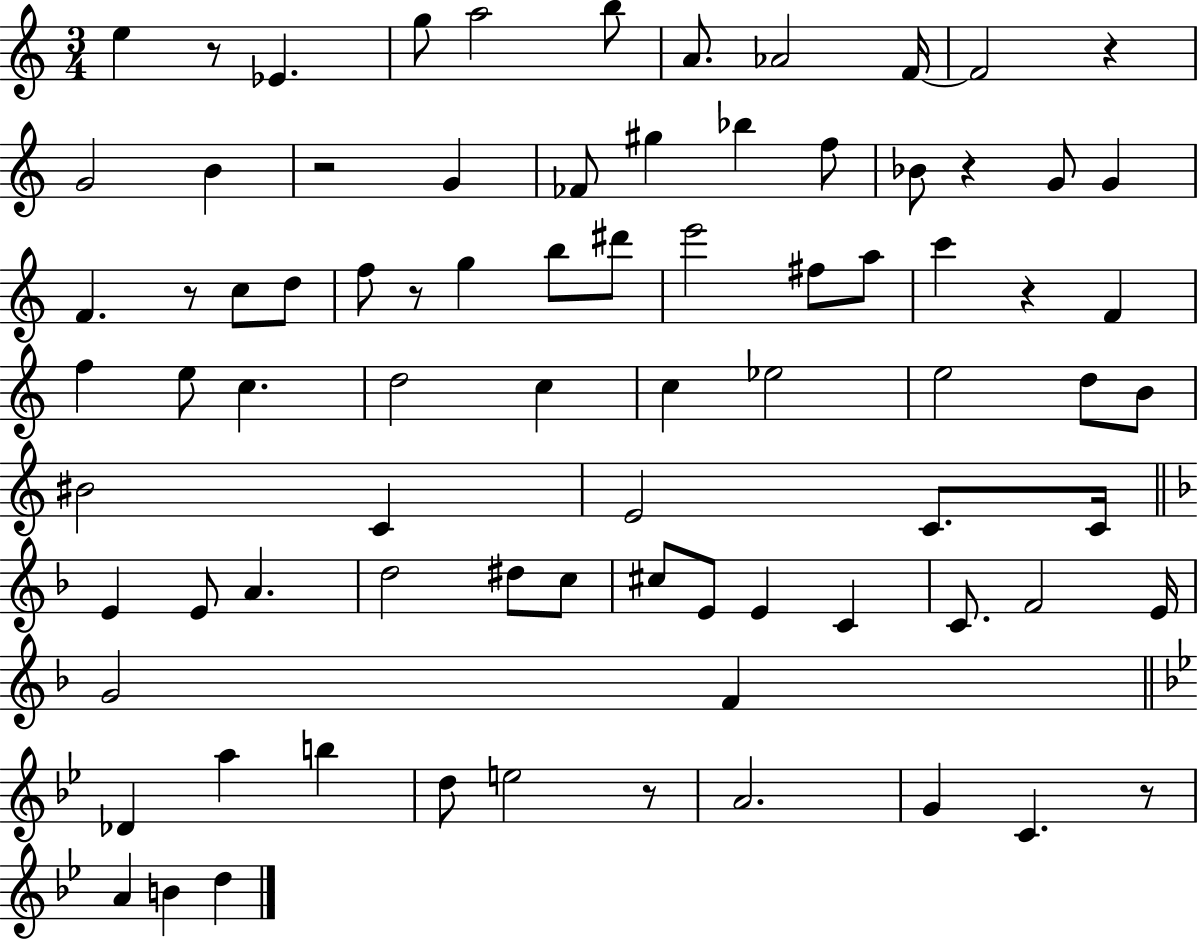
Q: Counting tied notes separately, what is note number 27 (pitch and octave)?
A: E6